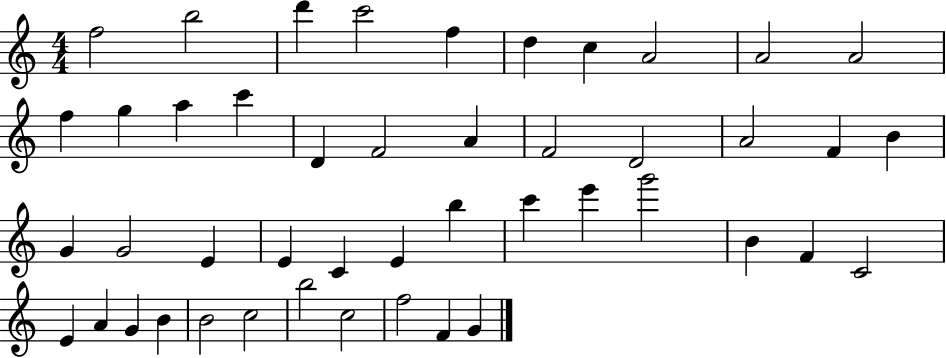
{
  \clef treble
  \numericTimeSignature
  \time 4/4
  \key c \major
  f''2 b''2 | d'''4 c'''2 f''4 | d''4 c''4 a'2 | a'2 a'2 | \break f''4 g''4 a''4 c'''4 | d'4 f'2 a'4 | f'2 d'2 | a'2 f'4 b'4 | \break g'4 g'2 e'4 | e'4 c'4 e'4 b''4 | c'''4 e'''4 g'''2 | b'4 f'4 c'2 | \break e'4 a'4 g'4 b'4 | b'2 c''2 | b''2 c''2 | f''2 f'4 g'4 | \break \bar "|."
}